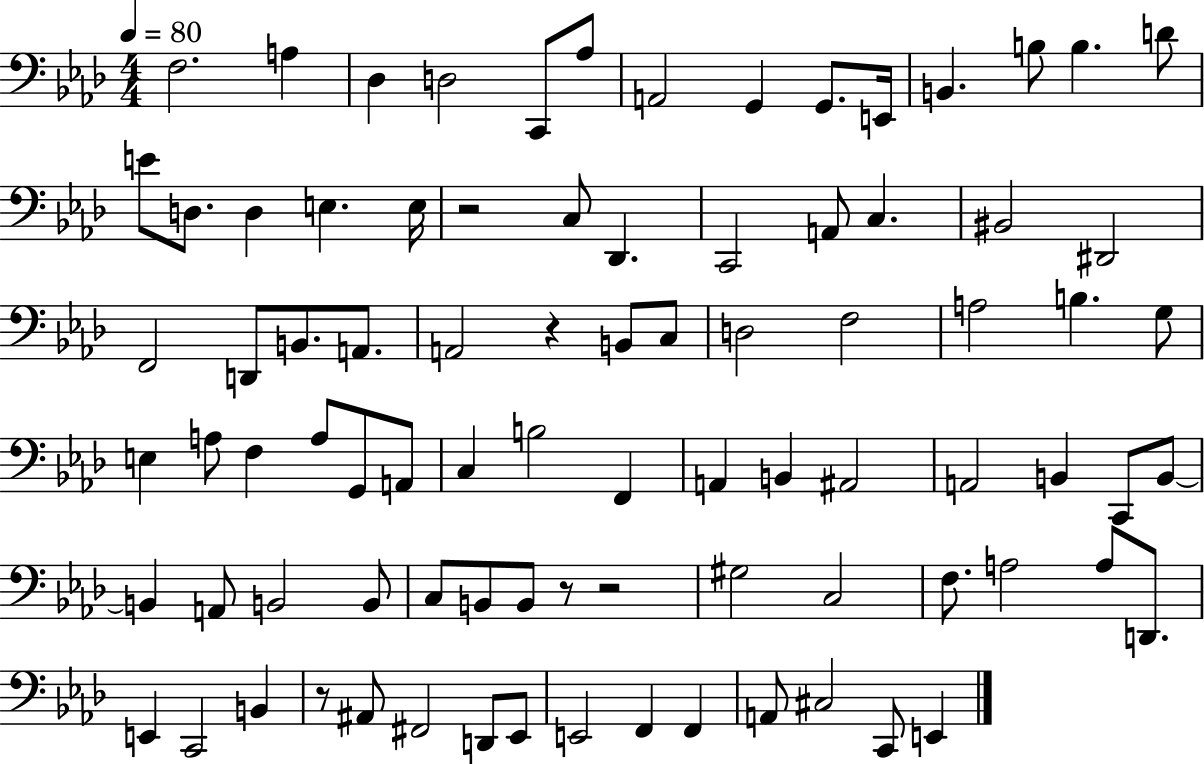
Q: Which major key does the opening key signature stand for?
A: Ab major